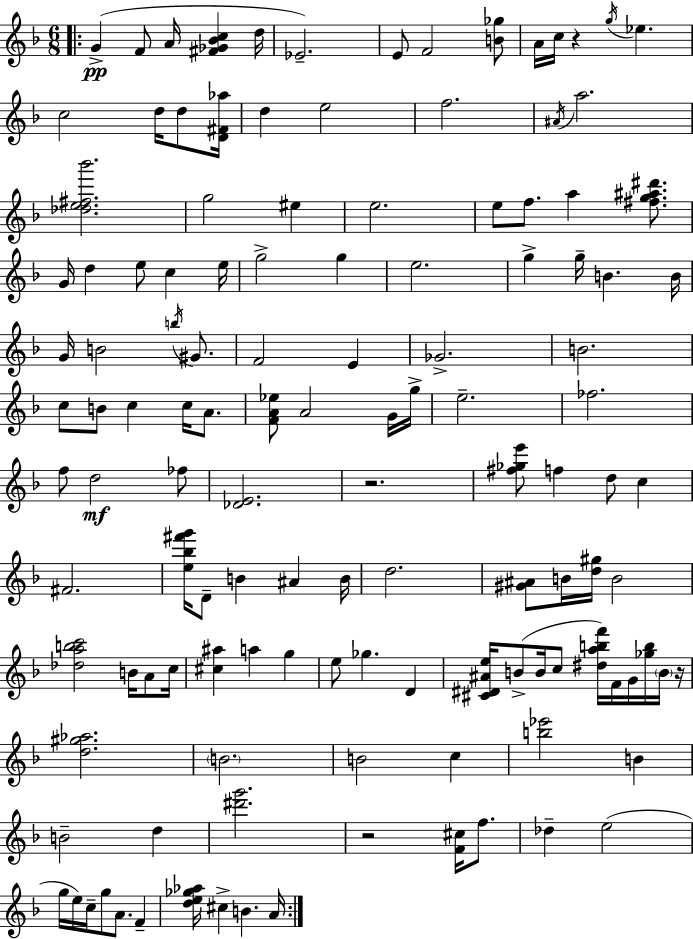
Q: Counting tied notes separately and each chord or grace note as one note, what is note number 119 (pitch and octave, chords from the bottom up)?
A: [D5,E5,Gb5,Ab5]